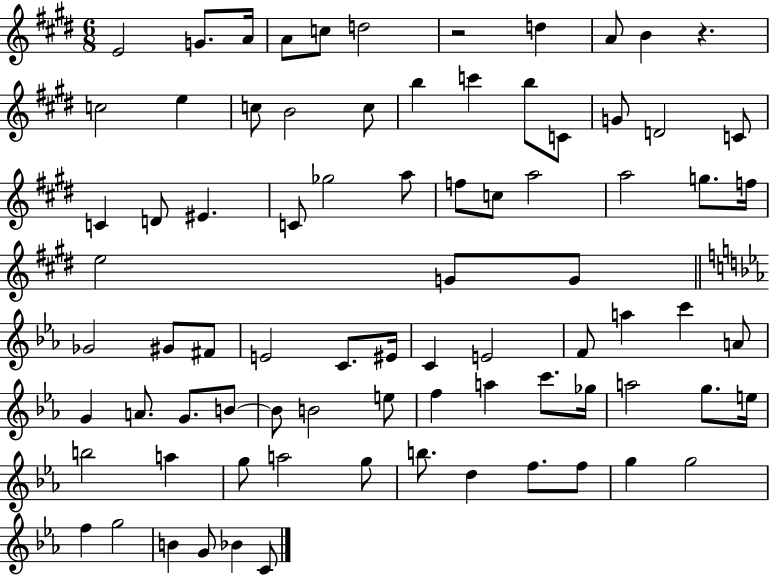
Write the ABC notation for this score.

X:1
T:
M:6/8
L:1/8
K:E
E4 =G3/2 A/2 | A =c =d4 | z4 =d2 | A B2 z3 |
=c4 e2 | =c B4 =c | b2 =c'2 b =C | =G =D4 =C |
=C2 =D ^E3 | =C _g4 a | =f =c a4 | a4 =g3/2 =f/2 |
e4 =G =G ||
K:Cm
_G4 ^G ^F | =E4 C3/2 ^E/2 | C2 =E4 | F =a2 c'2 =A |
G2 =A3/2 G3/2 =B- | =B =B4 =e | f2 =a2 c'3/2 _g/2 | =a4 g3/2 =e/2 |
=b4 =a2 | g =a4 g | =b3/2 d2 f3/2 f | g2 g4 |
f2 g4 | =B2 G _B2 C |]